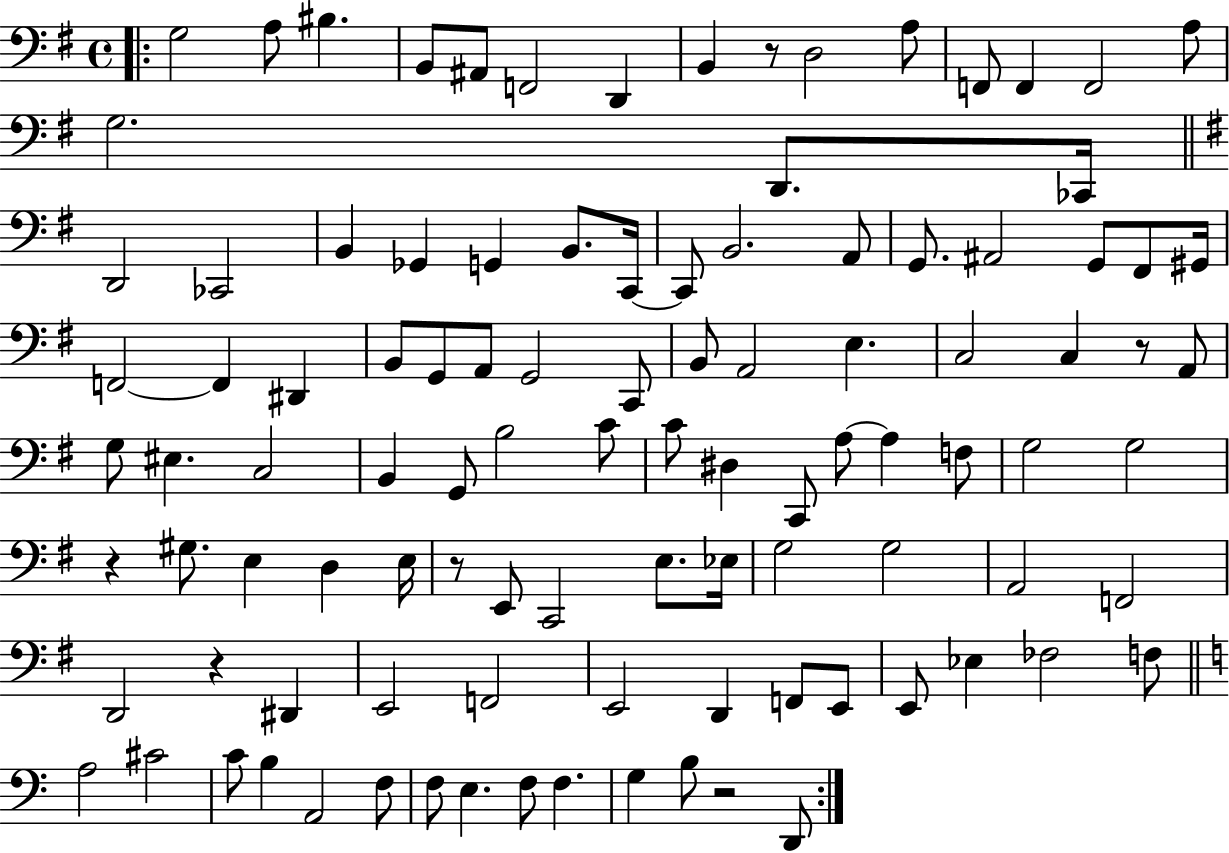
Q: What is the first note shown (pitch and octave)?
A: G3